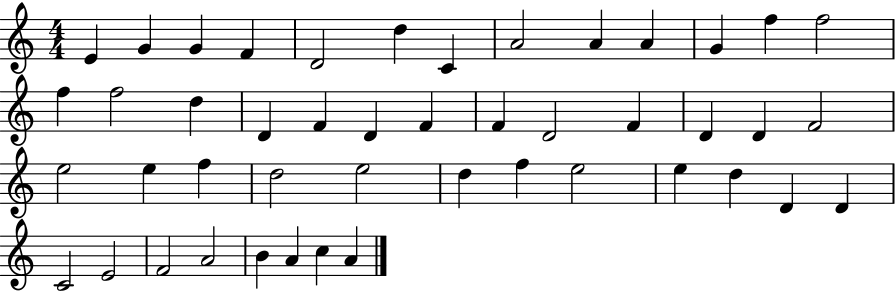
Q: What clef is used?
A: treble